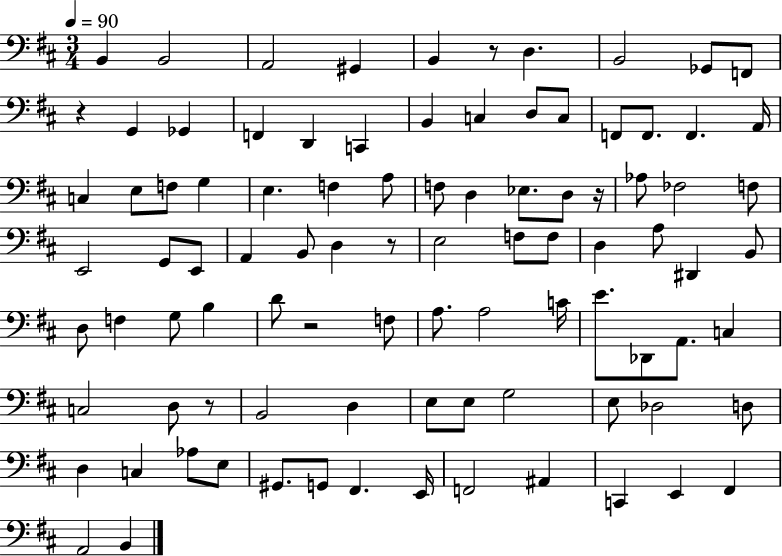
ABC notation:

X:1
T:
M:3/4
L:1/8
Q:1/4=90
K:D clef=bass
B,,2 B,,4 | A,,4 ^G,,2 | B,,2 z D,3 | B,,4 _G,, =F,, |
z2 G,,2 _G,,2 | =F,,2 D,,2 =C,,2 | B,,2 =C,2 D, =C, | =F,, =F,,3/2 =F,,3 A,,/2 |
=C,2 E, =F, G,2 | E,3 =F,2 A, | =F, D,2 _E,3/2 D, z/2 | _A, _F,4 =F, |
E,,4 G,, E,, | A,,2 B,, D,2 z | E,4 =F, =F, | D,2 A, ^D,,2 B,, |
D, =F,2 G, B,2 | D z4 =F, | A,3/2 A,4 =C/2 | E3/2 _D,, A,,3/2 =C,2 |
=C,4 D, z | B,,4 D,2 | E, E, G,4 | E, _D,4 =D, |
D,2 =C,2 _A, E, | ^G,,3/2 =G,, F,,3 E,,/2 | =F,,4 ^A,,2 | =C,,2 E,,2 F,,2 |
A,,4 B,,2 |]